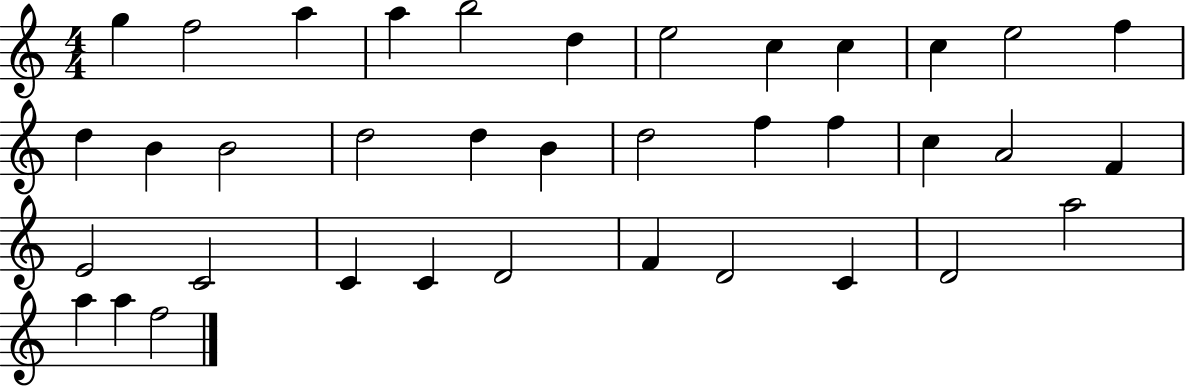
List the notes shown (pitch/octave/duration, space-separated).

G5/q F5/h A5/q A5/q B5/h D5/q E5/h C5/q C5/q C5/q E5/h F5/q D5/q B4/q B4/h D5/h D5/q B4/q D5/h F5/q F5/q C5/q A4/h F4/q E4/h C4/h C4/q C4/q D4/h F4/q D4/h C4/q D4/h A5/h A5/q A5/q F5/h